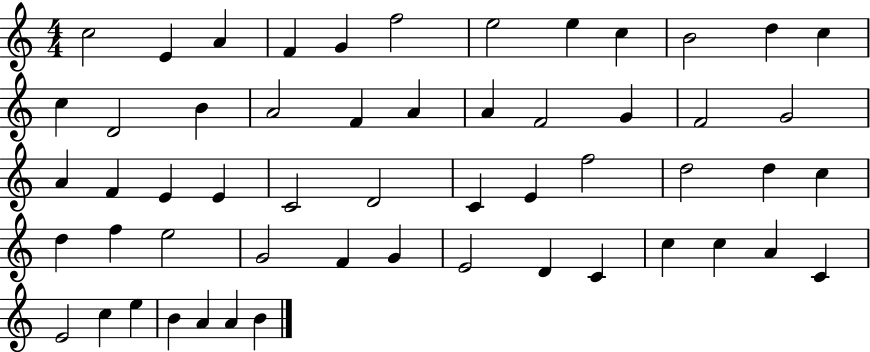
C5/h E4/q A4/q F4/q G4/q F5/h E5/h E5/q C5/q B4/h D5/q C5/q C5/q D4/h B4/q A4/h F4/q A4/q A4/q F4/h G4/q F4/h G4/h A4/q F4/q E4/q E4/q C4/h D4/h C4/q E4/q F5/h D5/h D5/q C5/q D5/q F5/q E5/h G4/h F4/q G4/q E4/h D4/q C4/q C5/q C5/q A4/q C4/q E4/h C5/q E5/q B4/q A4/q A4/q B4/q